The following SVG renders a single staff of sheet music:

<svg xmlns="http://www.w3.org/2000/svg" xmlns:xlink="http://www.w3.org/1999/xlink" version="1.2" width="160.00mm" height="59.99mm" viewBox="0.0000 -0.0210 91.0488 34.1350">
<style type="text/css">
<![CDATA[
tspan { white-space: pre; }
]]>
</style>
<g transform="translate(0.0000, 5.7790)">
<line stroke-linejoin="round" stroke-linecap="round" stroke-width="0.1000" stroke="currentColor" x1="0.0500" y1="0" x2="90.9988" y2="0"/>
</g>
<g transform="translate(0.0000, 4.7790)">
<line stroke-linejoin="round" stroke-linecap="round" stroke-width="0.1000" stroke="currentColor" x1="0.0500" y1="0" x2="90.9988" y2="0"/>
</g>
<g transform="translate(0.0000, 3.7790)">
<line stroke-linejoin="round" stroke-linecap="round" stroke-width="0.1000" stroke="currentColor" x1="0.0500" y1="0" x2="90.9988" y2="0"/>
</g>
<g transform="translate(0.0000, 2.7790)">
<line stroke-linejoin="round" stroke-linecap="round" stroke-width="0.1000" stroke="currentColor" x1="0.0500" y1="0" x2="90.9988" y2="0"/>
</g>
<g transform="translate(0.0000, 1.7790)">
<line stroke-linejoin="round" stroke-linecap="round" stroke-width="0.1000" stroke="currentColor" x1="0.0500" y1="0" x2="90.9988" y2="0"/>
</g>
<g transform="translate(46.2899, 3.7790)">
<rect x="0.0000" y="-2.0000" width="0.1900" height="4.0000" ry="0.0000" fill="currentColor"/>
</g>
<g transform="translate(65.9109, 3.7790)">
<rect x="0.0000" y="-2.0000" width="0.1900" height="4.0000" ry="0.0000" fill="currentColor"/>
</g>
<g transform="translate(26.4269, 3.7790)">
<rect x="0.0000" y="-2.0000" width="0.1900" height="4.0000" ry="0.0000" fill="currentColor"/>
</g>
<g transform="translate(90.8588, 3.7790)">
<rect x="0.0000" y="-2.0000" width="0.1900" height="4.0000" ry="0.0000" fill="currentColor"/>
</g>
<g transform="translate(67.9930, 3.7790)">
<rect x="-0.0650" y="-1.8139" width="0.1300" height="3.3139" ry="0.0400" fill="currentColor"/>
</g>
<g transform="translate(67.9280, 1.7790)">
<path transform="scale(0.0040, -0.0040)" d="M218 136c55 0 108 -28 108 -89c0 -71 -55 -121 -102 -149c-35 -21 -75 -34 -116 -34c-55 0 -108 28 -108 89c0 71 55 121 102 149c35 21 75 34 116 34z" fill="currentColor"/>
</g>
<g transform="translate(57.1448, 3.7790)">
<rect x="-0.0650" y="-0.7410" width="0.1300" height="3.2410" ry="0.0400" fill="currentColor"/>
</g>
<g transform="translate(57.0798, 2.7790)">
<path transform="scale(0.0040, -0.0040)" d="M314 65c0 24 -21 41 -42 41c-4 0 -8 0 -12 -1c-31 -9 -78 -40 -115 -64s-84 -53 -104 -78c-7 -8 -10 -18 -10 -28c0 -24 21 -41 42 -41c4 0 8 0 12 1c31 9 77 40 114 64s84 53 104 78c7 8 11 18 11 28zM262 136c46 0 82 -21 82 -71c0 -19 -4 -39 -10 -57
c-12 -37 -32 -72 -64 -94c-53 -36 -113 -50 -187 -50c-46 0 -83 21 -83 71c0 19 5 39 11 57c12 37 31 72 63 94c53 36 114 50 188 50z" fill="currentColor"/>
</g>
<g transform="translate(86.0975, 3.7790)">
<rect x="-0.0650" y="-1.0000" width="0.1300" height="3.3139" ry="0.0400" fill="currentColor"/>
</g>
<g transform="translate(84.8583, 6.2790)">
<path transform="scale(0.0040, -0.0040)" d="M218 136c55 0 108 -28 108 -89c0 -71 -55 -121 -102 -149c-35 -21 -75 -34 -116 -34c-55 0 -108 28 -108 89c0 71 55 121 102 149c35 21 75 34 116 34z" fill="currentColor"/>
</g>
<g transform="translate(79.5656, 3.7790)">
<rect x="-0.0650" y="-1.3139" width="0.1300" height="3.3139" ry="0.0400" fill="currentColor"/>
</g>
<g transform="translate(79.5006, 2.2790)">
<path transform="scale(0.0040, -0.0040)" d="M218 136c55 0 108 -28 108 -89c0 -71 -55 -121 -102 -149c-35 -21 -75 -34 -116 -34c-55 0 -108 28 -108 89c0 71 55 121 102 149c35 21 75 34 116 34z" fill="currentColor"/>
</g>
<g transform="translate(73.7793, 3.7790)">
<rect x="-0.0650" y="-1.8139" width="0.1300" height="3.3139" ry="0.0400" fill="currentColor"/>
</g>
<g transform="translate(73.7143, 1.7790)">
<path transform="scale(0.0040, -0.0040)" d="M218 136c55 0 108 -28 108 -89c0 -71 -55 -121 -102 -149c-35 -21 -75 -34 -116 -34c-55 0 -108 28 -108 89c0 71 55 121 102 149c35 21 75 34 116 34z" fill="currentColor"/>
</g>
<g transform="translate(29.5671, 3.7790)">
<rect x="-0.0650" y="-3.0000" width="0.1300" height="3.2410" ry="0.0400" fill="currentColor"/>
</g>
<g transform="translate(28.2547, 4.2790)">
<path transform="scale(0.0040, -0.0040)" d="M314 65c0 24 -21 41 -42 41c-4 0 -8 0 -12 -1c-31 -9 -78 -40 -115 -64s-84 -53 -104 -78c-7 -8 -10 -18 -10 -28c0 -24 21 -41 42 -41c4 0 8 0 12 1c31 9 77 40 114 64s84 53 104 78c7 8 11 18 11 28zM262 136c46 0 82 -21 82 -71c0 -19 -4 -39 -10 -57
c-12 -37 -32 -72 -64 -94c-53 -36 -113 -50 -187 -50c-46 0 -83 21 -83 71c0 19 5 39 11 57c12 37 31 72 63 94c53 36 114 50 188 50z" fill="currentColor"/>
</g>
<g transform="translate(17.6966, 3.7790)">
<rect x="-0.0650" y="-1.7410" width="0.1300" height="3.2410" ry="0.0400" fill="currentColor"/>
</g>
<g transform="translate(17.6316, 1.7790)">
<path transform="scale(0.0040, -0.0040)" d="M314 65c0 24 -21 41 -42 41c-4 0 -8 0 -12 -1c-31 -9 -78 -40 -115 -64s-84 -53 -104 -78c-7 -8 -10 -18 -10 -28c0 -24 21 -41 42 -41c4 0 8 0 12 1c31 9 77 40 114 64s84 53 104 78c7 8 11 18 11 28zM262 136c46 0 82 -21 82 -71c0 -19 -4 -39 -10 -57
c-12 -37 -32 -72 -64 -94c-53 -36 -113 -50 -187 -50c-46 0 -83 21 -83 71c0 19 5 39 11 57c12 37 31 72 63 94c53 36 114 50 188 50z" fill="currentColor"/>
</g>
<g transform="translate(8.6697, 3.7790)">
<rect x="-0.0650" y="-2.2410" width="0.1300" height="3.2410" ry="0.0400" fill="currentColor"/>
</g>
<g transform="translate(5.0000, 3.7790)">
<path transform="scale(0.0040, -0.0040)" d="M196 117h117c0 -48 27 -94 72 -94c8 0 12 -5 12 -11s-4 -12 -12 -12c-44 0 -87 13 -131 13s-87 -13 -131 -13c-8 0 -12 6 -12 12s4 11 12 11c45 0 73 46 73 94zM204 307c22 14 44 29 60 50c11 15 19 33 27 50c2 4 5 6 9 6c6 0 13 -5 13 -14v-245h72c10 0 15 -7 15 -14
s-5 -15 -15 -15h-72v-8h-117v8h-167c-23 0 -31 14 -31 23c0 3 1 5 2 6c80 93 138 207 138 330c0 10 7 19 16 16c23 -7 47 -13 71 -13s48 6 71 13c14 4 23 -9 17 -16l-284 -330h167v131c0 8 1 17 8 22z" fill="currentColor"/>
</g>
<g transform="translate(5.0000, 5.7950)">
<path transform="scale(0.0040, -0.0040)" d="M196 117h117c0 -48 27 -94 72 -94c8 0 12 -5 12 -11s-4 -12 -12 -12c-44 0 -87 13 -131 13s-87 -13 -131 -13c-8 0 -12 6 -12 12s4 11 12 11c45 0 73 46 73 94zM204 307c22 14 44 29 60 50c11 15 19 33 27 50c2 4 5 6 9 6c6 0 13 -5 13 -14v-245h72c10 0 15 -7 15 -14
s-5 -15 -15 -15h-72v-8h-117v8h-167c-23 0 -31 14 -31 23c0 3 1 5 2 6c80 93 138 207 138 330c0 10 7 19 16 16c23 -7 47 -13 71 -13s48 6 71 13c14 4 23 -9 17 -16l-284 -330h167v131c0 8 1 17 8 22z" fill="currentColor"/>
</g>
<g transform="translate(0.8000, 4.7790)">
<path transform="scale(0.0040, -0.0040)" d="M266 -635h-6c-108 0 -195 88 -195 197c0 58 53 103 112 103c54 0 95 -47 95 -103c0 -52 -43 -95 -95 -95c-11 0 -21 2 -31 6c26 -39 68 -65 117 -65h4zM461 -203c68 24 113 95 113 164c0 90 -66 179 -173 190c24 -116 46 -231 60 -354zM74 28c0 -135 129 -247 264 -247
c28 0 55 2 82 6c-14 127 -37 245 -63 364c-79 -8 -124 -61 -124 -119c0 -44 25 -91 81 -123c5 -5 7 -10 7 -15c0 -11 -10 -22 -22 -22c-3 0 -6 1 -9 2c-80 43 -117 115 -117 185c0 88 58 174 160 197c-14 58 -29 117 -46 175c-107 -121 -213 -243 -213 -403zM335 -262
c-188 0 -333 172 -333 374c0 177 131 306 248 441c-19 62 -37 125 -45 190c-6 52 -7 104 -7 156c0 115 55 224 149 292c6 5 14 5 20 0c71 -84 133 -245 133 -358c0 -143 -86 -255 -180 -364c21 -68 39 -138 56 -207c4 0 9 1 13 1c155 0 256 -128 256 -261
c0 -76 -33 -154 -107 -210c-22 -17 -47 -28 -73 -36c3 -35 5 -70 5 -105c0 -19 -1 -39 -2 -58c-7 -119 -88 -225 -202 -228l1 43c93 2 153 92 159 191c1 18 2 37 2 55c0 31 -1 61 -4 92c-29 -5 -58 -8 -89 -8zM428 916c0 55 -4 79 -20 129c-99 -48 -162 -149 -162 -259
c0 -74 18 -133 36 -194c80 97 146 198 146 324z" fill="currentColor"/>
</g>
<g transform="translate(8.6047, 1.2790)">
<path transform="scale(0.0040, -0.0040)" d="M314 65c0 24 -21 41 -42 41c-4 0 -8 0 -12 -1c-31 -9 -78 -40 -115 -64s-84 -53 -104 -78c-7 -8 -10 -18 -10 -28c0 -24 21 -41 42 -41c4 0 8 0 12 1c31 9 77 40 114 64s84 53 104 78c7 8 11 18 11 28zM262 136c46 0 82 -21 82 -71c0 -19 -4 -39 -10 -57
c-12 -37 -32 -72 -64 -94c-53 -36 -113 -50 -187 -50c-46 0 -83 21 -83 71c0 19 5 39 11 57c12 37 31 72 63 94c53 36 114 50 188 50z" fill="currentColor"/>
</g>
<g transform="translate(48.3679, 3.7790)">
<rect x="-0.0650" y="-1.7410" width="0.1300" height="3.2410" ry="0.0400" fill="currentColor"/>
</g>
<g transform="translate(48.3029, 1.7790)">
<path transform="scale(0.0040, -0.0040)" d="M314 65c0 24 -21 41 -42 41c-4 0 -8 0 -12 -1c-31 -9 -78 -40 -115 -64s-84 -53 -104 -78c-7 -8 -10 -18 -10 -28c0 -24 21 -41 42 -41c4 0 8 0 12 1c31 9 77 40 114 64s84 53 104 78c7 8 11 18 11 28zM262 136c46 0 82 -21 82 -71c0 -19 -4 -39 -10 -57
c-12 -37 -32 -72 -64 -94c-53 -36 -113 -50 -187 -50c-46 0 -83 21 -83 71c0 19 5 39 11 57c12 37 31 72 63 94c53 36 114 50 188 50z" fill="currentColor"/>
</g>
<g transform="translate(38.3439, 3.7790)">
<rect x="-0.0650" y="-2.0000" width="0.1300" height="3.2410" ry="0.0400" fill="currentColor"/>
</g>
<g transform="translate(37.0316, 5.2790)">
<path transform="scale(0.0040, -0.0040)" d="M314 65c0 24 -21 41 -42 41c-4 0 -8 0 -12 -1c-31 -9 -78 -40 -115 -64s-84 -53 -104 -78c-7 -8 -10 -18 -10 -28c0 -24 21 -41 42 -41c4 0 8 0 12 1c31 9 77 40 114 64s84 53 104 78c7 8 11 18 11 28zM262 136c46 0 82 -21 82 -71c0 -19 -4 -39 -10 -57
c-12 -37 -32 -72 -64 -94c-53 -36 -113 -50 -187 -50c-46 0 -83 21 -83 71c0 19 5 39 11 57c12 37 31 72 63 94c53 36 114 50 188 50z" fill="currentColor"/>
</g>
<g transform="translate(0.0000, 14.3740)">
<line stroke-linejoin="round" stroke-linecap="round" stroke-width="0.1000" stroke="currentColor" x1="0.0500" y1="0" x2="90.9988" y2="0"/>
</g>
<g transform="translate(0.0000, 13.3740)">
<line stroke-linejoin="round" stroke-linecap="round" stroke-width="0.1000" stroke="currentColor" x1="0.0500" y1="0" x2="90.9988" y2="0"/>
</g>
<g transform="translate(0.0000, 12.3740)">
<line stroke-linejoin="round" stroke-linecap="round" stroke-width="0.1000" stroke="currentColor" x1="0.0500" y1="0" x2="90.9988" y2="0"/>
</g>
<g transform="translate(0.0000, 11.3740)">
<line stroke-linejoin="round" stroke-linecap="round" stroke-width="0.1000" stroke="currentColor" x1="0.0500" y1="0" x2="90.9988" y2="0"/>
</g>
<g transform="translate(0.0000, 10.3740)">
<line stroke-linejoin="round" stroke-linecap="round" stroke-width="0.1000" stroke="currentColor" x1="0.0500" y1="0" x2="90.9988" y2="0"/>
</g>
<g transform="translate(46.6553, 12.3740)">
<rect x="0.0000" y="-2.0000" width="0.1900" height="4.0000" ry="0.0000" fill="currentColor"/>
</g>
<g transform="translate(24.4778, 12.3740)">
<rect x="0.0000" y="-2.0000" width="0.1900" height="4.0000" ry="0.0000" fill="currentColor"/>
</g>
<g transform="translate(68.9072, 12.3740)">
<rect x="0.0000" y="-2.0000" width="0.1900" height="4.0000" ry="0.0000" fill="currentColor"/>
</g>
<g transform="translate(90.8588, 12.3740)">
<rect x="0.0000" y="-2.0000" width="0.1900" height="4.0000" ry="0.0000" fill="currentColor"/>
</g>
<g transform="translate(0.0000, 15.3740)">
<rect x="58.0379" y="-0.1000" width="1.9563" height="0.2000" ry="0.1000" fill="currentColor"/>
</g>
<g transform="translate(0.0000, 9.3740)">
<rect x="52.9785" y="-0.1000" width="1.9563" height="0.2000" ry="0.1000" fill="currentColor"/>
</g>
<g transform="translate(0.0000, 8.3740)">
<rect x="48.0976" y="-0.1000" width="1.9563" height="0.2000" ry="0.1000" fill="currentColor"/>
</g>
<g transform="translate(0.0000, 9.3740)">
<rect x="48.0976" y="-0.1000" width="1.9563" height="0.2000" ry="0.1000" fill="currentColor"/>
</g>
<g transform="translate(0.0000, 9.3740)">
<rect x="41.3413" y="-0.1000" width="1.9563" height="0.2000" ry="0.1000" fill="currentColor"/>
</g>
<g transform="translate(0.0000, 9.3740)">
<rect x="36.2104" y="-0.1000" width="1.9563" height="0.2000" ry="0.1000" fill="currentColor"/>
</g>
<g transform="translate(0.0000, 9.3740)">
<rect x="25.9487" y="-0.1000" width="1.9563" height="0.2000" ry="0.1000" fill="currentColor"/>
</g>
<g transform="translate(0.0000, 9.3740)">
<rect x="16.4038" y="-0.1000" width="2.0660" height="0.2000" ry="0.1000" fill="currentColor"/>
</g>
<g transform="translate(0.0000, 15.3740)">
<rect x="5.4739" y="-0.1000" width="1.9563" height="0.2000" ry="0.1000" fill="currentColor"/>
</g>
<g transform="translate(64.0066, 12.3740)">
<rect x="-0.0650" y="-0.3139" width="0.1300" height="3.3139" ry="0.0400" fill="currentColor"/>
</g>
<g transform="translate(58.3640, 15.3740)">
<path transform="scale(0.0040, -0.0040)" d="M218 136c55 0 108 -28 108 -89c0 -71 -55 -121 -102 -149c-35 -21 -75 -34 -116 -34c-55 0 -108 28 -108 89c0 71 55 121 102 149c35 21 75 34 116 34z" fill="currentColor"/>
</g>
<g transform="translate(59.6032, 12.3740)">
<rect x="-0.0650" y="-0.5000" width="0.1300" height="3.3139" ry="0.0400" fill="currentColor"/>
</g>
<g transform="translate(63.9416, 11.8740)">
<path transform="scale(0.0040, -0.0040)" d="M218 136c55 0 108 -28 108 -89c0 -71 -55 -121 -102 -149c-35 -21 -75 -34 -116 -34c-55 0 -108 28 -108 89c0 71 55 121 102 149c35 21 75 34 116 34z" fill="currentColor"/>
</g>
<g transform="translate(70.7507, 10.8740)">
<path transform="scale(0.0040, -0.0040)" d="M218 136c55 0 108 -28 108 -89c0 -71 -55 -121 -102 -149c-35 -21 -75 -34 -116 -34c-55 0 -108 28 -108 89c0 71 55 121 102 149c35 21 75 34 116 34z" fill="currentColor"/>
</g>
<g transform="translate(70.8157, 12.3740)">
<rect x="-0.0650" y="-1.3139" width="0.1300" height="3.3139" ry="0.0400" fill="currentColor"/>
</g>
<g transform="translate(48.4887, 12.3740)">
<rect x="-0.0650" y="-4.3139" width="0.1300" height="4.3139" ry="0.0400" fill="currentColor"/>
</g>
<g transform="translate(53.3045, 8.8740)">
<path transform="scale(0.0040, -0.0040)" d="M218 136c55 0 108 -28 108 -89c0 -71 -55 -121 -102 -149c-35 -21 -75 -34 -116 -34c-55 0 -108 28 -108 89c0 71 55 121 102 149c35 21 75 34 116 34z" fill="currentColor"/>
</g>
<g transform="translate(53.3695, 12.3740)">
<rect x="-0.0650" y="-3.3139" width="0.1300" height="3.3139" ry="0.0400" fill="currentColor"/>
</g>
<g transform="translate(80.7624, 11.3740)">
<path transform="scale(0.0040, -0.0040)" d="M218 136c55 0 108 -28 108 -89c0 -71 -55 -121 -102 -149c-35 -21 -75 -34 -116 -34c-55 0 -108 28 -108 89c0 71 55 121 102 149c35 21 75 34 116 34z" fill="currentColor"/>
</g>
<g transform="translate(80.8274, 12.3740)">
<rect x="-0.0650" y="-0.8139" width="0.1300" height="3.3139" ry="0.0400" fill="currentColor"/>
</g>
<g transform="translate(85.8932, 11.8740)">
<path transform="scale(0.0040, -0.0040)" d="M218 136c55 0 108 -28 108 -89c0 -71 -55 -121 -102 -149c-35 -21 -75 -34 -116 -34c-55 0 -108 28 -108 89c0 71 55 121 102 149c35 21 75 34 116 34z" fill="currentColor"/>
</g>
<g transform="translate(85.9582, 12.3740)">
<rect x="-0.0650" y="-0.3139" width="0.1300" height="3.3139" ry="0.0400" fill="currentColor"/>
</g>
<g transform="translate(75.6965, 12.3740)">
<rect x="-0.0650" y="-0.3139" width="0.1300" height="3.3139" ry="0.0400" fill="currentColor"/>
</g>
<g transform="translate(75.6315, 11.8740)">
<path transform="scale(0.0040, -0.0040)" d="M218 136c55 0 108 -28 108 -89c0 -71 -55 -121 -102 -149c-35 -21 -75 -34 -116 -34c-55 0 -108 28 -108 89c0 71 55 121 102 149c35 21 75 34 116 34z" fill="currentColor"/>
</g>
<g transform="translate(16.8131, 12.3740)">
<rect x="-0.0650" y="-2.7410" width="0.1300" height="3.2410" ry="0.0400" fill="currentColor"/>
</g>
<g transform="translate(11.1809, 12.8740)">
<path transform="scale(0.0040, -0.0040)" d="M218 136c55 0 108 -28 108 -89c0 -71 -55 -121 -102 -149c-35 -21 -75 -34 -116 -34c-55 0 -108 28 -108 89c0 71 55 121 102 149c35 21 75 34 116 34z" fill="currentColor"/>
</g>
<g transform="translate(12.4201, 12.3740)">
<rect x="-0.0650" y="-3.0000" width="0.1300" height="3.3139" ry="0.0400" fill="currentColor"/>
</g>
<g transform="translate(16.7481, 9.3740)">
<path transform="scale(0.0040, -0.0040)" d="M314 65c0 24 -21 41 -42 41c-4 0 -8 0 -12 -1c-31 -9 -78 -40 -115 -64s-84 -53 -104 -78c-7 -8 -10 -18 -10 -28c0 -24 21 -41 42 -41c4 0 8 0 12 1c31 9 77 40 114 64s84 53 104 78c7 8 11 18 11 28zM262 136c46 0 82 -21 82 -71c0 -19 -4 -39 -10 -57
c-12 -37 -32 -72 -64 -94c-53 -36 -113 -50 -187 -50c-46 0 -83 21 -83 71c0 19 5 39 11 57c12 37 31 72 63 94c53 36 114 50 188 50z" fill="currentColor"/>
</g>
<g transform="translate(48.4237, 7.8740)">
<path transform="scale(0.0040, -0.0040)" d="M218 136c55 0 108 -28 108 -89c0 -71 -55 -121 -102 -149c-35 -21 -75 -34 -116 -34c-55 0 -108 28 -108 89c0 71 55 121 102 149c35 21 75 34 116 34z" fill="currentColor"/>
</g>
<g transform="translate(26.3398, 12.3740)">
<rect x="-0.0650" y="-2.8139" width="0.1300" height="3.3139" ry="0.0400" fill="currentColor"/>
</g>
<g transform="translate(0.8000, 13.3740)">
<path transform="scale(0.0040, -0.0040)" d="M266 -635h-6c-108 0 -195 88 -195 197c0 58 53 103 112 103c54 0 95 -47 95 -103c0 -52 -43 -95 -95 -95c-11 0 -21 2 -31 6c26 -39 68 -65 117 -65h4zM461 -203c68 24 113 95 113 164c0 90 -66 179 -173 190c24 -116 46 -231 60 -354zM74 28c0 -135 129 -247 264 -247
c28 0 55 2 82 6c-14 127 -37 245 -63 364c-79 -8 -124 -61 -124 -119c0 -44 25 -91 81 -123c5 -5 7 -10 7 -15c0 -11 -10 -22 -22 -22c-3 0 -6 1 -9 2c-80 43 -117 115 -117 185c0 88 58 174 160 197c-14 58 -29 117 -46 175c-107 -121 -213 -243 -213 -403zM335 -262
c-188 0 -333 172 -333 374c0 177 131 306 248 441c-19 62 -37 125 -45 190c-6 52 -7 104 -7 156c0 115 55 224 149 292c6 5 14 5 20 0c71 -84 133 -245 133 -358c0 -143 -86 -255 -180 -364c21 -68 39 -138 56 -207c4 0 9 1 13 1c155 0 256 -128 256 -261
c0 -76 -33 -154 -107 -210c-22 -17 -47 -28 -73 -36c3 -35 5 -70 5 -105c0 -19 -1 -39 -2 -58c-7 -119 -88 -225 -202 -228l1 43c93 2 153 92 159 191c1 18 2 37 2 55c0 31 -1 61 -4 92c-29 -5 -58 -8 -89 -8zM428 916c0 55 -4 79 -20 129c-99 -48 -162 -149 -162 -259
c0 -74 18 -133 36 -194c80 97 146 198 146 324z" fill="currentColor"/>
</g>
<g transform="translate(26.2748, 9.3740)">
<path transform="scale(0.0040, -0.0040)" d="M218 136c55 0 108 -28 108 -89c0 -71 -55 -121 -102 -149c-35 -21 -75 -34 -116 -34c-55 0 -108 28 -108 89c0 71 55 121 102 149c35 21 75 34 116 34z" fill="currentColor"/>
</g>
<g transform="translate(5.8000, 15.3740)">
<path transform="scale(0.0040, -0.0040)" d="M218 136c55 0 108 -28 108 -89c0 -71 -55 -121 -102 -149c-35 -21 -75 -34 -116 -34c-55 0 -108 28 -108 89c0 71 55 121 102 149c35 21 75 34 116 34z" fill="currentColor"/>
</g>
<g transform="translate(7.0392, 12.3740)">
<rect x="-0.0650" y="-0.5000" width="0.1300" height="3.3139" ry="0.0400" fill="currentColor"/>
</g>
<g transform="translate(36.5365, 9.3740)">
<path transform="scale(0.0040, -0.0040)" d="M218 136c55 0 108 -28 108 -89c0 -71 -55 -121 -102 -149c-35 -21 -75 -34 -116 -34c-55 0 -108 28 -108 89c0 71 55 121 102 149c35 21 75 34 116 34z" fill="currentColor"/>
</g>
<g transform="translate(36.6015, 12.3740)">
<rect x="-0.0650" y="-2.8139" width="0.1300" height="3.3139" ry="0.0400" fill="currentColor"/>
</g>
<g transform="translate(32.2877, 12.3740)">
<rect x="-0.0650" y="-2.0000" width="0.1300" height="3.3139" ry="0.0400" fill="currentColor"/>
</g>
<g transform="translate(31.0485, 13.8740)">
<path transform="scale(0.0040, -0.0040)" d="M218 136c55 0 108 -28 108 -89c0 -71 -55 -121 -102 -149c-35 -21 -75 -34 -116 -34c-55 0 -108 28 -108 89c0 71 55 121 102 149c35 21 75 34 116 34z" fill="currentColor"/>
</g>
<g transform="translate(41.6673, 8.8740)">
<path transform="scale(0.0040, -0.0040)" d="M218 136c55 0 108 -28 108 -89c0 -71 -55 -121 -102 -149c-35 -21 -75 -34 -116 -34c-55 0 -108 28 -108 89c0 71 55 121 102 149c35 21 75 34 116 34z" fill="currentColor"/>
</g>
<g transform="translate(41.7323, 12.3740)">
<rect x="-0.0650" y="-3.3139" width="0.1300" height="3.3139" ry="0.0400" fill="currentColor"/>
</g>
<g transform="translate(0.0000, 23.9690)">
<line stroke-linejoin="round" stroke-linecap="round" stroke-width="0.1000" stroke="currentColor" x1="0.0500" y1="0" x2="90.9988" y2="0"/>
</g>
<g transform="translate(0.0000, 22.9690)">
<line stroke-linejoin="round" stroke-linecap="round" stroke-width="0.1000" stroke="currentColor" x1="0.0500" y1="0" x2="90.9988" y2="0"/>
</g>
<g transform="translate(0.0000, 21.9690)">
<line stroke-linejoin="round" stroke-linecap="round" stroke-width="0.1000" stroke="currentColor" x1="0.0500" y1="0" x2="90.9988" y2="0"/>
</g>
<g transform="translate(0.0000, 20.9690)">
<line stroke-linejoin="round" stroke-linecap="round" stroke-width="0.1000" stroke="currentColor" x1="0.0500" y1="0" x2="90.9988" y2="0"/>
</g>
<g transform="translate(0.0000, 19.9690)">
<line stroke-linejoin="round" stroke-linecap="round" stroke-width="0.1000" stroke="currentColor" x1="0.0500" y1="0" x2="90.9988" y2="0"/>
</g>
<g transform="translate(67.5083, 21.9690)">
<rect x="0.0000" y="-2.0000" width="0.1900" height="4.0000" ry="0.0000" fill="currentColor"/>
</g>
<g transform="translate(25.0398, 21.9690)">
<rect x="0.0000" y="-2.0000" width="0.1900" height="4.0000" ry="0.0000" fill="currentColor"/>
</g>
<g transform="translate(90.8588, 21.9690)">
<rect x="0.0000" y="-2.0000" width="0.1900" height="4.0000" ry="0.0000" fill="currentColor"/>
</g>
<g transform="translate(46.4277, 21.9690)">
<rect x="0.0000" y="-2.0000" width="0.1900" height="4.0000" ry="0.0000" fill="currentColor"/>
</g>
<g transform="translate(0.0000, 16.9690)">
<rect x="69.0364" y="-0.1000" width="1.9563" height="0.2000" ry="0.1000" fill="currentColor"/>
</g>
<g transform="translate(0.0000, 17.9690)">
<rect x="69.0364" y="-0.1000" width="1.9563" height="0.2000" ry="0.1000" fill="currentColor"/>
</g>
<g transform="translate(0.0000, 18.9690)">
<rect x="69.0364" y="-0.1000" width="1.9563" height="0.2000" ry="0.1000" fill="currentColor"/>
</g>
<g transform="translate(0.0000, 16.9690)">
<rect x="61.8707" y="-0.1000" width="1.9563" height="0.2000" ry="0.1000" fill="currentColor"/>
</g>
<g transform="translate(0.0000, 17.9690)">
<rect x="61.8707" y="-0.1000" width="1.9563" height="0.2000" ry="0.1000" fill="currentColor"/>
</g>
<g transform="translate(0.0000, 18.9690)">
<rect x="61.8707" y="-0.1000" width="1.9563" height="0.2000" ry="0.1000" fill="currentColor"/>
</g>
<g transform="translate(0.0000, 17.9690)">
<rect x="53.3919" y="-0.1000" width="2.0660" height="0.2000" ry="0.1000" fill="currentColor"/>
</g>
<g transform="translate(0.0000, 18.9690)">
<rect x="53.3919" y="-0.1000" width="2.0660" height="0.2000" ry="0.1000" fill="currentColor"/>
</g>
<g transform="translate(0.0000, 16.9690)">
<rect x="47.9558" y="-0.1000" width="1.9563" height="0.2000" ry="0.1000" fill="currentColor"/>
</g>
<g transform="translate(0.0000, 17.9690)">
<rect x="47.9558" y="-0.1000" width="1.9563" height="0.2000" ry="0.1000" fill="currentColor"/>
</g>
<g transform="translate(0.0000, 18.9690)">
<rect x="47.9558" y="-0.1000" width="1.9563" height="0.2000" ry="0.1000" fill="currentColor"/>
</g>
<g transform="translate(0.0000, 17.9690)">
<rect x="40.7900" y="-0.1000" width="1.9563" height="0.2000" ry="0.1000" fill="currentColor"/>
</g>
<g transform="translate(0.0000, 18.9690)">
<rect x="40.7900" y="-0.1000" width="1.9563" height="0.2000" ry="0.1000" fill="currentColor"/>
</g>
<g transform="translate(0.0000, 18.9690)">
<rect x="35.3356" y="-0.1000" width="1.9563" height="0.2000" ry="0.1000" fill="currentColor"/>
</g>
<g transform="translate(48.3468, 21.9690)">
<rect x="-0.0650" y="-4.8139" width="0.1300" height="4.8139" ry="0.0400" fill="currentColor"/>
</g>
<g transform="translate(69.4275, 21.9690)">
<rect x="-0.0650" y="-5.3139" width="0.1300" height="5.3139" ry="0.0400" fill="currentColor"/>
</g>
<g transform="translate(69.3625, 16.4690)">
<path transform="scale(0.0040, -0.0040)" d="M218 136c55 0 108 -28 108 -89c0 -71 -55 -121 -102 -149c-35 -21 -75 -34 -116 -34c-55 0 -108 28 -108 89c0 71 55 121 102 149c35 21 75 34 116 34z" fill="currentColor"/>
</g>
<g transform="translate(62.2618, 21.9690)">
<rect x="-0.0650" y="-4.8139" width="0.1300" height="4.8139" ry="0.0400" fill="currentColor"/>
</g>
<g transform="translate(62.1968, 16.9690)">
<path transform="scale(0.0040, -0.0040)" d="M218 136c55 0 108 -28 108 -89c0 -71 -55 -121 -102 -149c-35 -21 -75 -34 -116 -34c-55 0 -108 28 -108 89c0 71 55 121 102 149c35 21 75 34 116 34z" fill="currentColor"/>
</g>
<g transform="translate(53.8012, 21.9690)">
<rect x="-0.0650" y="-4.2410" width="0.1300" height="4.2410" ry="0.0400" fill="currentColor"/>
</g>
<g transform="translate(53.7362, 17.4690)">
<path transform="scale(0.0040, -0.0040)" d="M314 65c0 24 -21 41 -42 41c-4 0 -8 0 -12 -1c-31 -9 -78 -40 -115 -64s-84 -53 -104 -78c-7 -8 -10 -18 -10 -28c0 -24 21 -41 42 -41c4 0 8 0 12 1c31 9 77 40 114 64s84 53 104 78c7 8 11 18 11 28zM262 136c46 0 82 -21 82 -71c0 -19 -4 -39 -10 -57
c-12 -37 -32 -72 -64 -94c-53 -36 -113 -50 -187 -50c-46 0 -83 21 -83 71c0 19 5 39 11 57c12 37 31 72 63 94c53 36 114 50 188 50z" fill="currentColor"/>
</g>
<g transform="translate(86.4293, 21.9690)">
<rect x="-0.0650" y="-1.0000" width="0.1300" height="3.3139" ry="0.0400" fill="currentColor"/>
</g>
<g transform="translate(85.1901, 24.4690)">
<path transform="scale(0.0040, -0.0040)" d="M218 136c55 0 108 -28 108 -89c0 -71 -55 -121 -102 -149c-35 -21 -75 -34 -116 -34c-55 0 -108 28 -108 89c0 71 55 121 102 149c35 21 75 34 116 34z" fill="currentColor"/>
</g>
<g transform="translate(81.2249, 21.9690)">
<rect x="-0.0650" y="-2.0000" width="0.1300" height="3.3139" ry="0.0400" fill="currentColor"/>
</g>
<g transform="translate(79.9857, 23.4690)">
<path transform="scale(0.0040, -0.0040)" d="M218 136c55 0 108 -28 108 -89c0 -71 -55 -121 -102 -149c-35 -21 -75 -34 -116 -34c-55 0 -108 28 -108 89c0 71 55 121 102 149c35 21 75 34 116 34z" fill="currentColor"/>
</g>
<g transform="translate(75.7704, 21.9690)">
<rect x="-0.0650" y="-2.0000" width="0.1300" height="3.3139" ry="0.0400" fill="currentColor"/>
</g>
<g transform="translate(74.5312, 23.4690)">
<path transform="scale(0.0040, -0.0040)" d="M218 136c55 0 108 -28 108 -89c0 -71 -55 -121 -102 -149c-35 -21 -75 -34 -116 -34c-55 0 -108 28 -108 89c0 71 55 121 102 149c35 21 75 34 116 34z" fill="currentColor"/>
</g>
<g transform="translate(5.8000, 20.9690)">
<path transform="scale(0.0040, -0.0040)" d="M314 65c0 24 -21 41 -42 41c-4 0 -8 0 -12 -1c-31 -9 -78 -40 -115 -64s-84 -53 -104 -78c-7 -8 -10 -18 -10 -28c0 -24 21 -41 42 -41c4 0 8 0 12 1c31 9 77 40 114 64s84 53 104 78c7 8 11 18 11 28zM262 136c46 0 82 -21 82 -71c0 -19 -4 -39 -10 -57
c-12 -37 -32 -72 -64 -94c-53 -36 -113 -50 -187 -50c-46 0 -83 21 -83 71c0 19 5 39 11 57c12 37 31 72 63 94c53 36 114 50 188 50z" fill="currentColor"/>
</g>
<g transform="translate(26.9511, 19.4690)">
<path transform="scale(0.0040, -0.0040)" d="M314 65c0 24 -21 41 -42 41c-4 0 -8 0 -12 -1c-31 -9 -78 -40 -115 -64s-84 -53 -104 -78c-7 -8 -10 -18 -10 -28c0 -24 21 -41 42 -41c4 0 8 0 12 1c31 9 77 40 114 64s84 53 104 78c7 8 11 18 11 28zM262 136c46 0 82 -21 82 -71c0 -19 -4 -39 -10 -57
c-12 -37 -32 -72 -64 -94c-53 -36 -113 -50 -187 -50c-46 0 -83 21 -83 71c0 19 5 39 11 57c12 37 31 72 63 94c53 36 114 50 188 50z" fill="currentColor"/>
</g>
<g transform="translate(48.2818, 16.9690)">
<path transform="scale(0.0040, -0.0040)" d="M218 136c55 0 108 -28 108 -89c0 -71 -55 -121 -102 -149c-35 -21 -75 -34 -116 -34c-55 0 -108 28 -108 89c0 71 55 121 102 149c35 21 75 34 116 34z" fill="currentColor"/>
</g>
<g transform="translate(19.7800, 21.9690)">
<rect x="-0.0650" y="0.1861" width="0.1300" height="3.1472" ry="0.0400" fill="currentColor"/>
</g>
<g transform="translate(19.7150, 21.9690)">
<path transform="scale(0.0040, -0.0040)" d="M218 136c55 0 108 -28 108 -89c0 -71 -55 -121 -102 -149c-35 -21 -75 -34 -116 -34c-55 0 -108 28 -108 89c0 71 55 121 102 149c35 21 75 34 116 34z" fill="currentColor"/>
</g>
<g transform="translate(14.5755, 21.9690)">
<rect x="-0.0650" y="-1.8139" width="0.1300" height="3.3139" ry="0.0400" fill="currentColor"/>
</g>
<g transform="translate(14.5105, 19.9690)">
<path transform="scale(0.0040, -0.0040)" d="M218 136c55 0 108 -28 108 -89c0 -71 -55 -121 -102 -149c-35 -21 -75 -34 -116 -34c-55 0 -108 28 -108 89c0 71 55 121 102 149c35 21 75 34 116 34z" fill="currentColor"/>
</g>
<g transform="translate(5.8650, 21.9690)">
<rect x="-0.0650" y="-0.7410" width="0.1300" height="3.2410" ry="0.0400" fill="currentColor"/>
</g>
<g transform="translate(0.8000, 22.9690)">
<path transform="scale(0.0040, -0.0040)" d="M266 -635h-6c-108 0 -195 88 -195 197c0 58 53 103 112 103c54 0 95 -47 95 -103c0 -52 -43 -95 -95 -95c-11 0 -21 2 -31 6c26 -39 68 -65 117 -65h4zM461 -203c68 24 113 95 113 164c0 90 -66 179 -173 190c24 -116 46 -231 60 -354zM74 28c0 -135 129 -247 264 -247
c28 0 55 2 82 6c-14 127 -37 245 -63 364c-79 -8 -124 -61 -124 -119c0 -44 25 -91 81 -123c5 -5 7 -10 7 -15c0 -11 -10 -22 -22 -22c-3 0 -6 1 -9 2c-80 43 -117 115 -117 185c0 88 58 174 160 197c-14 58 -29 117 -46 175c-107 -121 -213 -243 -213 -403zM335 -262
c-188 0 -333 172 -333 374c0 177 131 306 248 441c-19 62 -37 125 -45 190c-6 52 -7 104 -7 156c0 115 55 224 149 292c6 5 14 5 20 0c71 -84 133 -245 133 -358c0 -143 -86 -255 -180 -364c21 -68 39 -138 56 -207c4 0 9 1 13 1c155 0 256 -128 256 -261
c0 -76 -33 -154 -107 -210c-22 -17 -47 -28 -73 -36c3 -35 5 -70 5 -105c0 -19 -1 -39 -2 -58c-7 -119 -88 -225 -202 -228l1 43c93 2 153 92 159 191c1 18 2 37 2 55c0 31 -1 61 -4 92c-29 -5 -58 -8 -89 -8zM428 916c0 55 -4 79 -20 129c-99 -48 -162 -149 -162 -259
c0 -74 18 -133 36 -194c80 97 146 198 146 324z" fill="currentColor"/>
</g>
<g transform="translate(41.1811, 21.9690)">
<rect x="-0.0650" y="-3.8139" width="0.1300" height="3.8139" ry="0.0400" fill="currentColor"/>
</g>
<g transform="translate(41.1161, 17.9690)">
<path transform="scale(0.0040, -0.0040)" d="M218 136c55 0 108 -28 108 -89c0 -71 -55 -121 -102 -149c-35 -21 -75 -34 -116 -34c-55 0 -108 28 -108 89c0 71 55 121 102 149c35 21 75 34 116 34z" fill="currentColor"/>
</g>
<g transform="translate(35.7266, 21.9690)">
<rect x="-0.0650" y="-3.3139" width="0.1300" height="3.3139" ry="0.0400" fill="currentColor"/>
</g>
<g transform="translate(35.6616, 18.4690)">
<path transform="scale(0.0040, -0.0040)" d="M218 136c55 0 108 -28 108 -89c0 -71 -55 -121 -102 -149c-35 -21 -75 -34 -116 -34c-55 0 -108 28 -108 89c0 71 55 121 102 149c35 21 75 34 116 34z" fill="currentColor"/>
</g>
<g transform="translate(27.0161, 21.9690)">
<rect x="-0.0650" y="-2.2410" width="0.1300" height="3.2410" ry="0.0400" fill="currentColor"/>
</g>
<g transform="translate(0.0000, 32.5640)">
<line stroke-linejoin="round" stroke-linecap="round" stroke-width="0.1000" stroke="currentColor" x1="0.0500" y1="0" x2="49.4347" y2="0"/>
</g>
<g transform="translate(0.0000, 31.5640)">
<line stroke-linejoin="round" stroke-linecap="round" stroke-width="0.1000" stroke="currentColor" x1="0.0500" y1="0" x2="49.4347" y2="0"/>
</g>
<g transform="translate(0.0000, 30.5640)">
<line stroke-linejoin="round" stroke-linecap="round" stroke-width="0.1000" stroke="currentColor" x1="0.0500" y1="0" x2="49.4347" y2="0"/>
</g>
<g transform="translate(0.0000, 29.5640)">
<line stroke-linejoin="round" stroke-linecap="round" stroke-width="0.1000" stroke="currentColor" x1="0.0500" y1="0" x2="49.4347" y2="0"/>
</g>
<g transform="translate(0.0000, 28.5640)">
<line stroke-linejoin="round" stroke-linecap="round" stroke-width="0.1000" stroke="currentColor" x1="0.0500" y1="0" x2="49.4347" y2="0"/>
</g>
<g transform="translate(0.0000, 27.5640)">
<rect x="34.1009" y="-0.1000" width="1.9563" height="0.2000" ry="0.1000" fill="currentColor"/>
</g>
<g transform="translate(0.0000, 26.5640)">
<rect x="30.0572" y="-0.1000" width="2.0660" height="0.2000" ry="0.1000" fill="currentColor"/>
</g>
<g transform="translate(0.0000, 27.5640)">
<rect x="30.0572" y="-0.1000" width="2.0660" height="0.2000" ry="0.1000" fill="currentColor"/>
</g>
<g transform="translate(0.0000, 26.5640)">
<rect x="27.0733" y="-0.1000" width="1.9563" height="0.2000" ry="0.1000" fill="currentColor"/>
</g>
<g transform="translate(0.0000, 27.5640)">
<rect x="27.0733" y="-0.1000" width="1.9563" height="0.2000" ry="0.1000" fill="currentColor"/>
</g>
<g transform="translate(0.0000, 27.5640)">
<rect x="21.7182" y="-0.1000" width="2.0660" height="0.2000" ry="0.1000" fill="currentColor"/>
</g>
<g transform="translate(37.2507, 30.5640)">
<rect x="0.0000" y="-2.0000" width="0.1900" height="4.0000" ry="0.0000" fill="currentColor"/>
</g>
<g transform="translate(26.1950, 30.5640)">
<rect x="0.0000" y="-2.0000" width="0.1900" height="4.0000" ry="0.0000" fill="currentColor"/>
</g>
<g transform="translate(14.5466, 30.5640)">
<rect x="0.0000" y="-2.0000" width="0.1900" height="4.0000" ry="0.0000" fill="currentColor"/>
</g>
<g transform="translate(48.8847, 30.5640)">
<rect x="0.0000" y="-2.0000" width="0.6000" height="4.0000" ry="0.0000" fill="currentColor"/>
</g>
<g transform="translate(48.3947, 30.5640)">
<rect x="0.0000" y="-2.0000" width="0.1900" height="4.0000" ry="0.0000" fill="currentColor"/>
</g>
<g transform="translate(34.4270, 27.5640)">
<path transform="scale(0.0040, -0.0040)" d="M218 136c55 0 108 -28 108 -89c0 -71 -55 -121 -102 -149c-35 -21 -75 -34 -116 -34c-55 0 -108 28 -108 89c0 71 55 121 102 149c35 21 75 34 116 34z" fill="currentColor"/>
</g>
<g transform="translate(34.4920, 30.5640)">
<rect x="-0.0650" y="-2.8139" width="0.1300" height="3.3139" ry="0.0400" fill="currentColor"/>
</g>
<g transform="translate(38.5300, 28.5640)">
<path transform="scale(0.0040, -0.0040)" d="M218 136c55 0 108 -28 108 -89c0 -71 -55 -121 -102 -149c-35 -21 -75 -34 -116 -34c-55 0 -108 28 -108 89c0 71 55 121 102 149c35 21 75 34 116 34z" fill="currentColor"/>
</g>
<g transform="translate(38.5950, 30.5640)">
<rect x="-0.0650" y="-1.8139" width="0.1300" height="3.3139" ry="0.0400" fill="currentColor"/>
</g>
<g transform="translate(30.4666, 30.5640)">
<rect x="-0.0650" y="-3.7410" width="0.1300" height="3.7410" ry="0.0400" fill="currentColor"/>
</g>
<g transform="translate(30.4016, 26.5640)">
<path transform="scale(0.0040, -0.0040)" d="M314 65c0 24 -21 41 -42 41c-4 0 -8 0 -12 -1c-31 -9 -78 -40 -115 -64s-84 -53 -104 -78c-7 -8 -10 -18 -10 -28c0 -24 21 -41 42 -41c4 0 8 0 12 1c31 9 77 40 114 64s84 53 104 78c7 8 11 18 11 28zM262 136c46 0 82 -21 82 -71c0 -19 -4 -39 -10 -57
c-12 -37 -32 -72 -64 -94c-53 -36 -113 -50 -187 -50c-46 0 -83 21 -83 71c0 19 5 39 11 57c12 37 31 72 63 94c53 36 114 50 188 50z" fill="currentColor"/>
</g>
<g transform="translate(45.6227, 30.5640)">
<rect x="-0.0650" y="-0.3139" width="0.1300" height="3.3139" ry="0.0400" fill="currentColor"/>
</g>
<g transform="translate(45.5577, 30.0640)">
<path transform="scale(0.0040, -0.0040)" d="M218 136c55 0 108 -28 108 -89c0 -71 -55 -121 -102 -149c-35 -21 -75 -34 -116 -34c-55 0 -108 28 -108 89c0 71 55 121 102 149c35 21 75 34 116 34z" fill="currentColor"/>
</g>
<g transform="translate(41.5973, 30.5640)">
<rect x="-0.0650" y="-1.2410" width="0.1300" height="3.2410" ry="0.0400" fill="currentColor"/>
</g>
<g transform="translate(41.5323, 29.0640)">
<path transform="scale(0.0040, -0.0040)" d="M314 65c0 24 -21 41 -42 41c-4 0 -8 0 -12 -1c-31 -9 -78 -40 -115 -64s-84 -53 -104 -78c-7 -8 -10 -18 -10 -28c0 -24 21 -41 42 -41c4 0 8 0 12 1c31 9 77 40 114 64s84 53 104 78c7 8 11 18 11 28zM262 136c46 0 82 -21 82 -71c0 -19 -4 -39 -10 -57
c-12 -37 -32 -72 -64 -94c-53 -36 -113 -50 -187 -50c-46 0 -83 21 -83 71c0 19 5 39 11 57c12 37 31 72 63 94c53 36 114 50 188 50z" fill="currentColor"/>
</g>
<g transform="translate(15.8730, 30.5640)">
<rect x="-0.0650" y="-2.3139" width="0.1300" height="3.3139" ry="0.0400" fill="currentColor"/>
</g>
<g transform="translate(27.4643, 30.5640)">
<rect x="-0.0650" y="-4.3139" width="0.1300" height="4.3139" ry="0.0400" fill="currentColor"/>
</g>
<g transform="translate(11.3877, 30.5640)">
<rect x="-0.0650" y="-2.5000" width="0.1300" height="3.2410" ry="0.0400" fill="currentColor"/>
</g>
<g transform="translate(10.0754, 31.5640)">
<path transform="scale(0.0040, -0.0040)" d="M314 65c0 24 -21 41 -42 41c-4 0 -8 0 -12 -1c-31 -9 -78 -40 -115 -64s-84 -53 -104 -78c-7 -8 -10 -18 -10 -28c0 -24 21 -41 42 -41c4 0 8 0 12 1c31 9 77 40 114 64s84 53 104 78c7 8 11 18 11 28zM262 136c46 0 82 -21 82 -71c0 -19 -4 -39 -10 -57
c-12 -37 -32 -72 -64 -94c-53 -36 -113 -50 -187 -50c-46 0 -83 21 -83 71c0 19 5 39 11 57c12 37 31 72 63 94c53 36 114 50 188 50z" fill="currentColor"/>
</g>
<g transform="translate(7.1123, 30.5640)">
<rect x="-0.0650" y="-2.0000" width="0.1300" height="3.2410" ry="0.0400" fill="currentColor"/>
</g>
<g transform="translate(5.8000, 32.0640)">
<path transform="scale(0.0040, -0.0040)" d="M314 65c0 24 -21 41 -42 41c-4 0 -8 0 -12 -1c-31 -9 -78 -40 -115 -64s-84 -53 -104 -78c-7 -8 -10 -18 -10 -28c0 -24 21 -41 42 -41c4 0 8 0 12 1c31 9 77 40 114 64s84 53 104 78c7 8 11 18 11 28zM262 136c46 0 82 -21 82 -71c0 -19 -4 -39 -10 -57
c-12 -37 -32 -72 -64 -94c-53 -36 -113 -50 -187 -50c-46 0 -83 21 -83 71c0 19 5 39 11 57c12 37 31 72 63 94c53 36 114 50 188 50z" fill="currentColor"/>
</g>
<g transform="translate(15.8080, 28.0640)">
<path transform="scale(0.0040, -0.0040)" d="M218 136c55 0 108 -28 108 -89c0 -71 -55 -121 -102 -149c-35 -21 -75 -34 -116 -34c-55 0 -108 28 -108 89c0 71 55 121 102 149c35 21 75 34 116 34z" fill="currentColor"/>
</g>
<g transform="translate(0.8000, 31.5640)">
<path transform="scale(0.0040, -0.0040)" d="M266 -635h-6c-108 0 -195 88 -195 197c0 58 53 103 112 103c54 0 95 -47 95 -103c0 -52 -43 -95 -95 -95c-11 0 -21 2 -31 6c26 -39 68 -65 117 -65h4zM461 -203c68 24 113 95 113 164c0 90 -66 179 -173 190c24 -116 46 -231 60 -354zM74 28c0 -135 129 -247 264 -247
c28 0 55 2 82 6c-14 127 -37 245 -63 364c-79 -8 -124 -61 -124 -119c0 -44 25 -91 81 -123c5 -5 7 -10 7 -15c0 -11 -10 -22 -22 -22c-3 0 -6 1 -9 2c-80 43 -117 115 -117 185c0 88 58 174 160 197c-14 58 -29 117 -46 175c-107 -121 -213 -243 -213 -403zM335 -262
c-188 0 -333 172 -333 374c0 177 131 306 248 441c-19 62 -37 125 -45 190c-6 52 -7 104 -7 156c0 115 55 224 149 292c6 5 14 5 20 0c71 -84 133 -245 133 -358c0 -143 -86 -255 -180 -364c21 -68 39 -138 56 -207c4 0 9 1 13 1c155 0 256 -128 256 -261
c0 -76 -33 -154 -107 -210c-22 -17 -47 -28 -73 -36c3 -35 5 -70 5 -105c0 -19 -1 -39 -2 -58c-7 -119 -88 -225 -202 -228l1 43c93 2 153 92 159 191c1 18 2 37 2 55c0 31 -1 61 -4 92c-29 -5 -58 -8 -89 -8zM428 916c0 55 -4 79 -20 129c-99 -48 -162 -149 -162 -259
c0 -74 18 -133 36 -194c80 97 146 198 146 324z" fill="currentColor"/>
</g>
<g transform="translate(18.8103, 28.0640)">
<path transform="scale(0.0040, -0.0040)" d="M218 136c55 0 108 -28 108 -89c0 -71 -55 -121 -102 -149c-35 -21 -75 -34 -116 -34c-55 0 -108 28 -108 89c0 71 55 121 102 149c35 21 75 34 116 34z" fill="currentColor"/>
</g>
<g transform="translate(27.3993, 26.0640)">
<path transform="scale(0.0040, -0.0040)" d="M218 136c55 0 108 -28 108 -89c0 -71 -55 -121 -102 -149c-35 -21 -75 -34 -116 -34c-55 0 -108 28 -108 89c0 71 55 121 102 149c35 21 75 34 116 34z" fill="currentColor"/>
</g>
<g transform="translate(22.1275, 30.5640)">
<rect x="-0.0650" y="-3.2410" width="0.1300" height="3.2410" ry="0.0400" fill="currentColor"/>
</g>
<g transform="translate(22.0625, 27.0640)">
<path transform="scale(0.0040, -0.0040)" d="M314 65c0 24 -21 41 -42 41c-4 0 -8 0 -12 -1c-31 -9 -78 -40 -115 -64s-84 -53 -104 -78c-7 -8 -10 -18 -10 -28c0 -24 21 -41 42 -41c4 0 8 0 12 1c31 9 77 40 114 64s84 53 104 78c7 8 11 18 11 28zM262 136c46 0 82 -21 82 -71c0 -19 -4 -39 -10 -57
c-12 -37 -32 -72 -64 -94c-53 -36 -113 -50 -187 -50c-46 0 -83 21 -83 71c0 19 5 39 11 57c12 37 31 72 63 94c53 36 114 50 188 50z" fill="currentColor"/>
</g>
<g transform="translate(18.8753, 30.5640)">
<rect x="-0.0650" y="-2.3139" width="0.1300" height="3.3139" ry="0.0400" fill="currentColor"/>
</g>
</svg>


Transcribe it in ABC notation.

X:1
T:
M:4/4
L:1/8
K:C
g4 f4 | A4 F4 | f4 d4 | f2 f2 e2 D2 |
C2 A2 a4 | a2 F2 a2 b2 | d'2 b2 C2 c2 | e2 c2 d2 c2 |
d4 f2 B2 | g4 b2 c'2 | e'2 d'4 e'2 | f'2 F2 F2 D2 |
F4 G4 | g2 g2 b4 | d'2 c'4 a2 | f2 e4 c2 |]